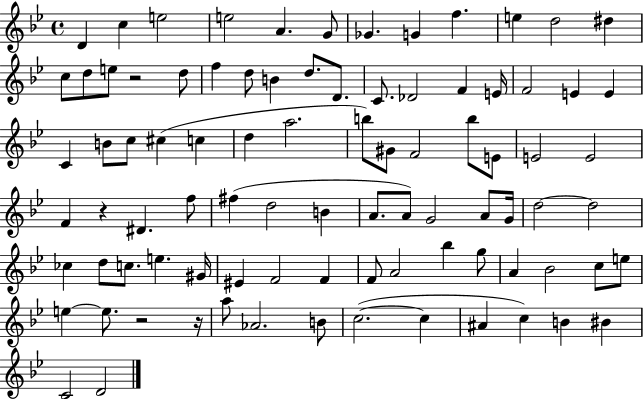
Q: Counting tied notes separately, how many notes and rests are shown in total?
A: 88